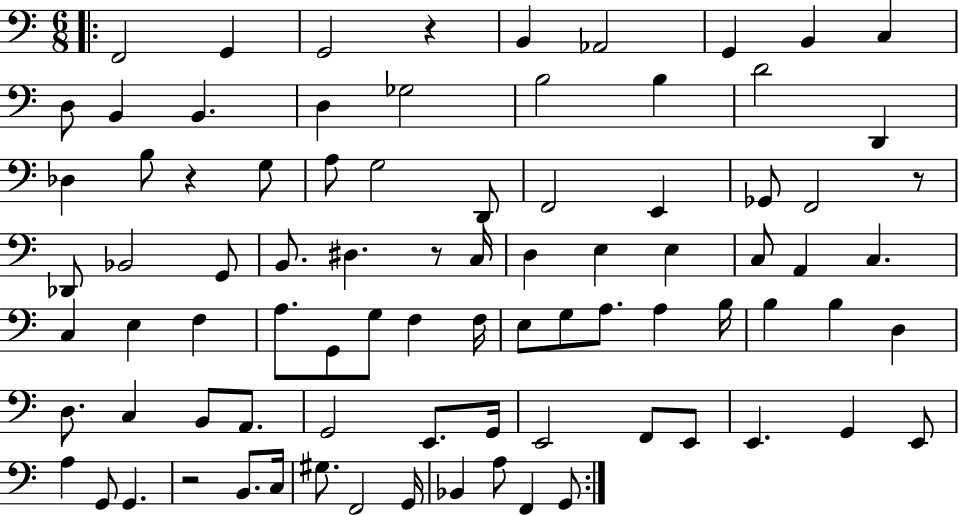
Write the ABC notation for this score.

X:1
T:
M:6/8
L:1/8
K:C clef=bass
|: F,,4 G,,2 | G,,4 z2 | B,,2 _A,,4 | G,,2 B,,2 C,2 |
D, B,,2 B,,3 | D,2 _G,4 | B,4 B,2 | D4 D,,2 |
_D,2 B, z2 G, | A, G,4 D,, | F,,4 E,,2 | _G,, F,,4 z |
_D,, _B,,4 G,, | B,,3/2 ^D,3 z C,/2 | D,2 E,2 E,2 | C, A,,2 C,3 |
C,2 E,2 F,2 | A,3/2 G,, G, F,2 F,/2 | E, G, A,3/2 A,2 B,/2 | B,2 B,2 D,2 |
D,3/2 C,2 B,, A,,3/2 | G,,4 E,,3/2 G,,/2 | E,,4 F,, E,, | E,,3 G,,2 E,, |
A,2 G,, G,,3 | z4 B,,3/2 C,/2 | ^G,3/2 F,,4 =G,,/2 | _B,,2 A, F,,2 G,, :|